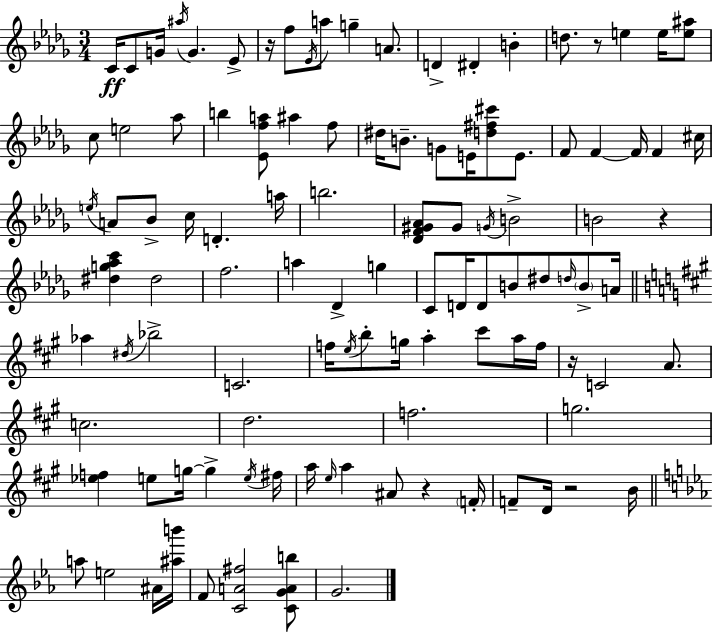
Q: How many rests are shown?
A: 6